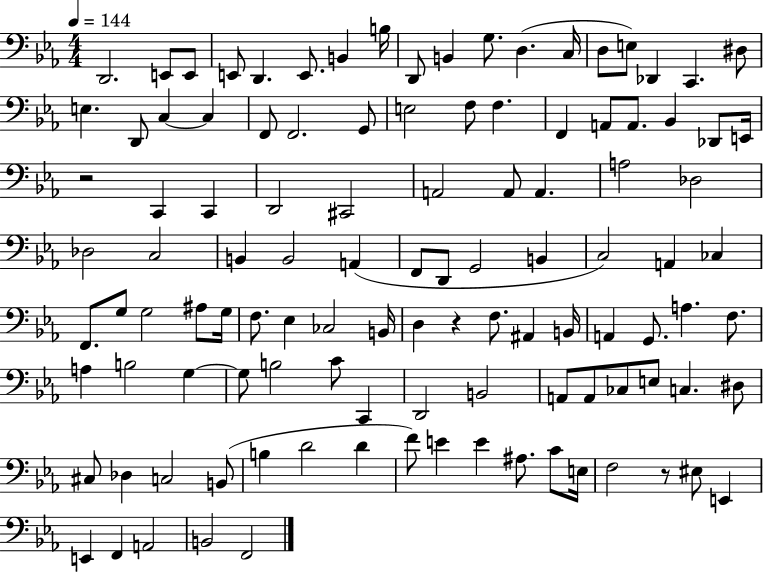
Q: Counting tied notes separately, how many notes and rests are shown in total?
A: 111